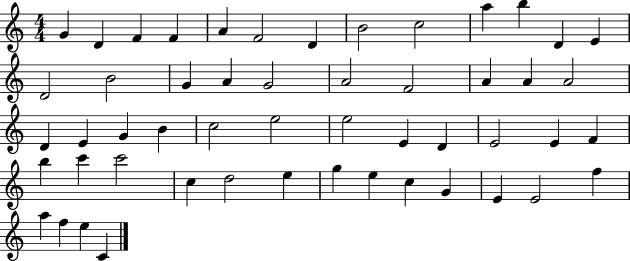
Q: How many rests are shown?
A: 0